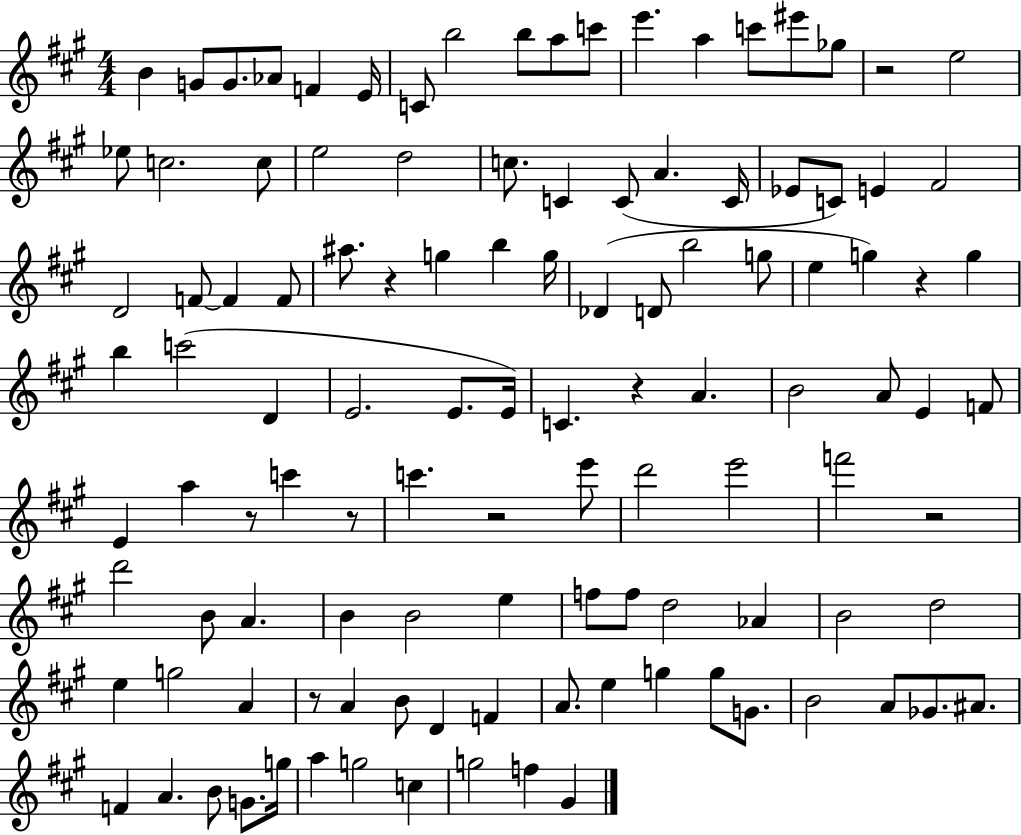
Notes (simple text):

B4/q G4/e G4/e. Ab4/e F4/q E4/s C4/e B5/h B5/e A5/e C6/e E6/q. A5/q C6/e E#6/e Gb5/e R/h E5/h Eb5/e C5/h. C5/e E5/h D5/h C5/e. C4/q C4/e A4/q. C4/s Eb4/e C4/e E4/q F#4/h D4/h F4/e F4/q F4/e A#5/e. R/q G5/q B5/q G5/s Db4/q D4/e B5/h G5/e E5/q G5/q R/q G5/q B5/q C6/h D4/q E4/h. E4/e. E4/s C4/q. R/q A4/q. B4/h A4/e E4/q F4/e E4/q A5/q R/e C6/q R/e C6/q. R/h E6/e D6/h E6/h F6/h R/h D6/h B4/e A4/q. B4/q B4/h E5/q F5/e F5/e D5/h Ab4/q B4/h D5/h E5/q G5/h A4/q R/e A4/q B4/e D4/q F4/q A4/e. E5/q G5/q G5/e G4/e. B4/h A4/e Gb4/e. A#4/e. F4/q A4/q. B4/e G4/e. G5/s A5/q G5/h C5/q G5/h F5/q G#4/q